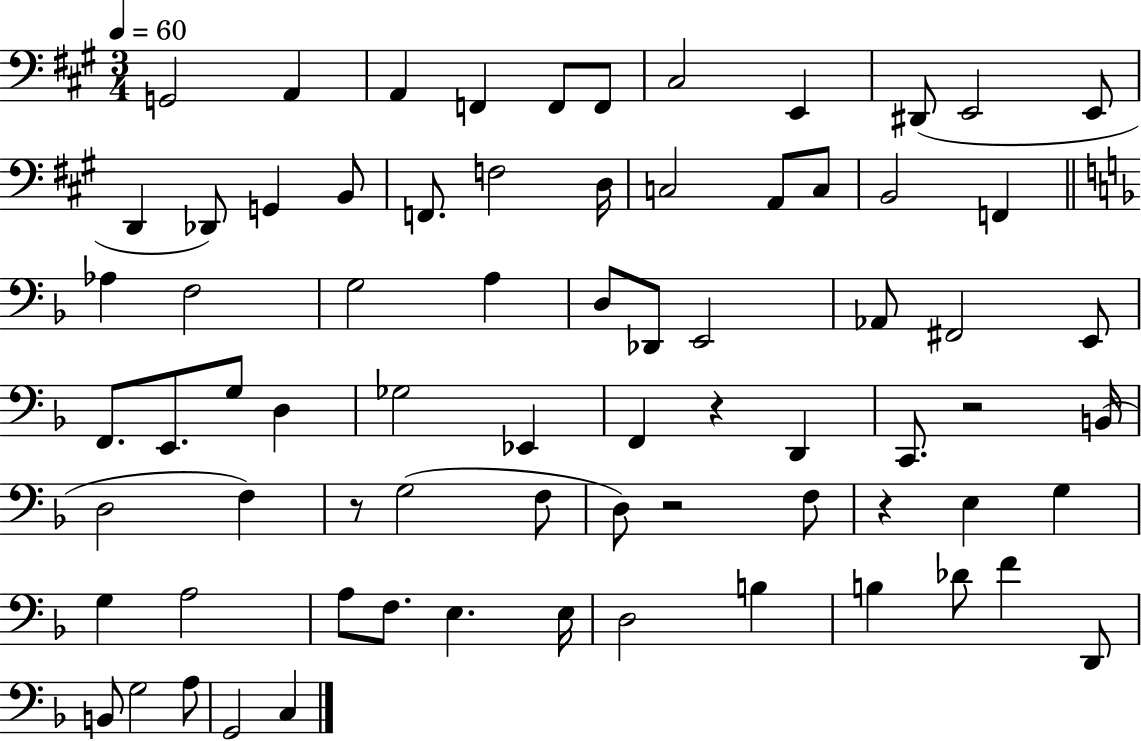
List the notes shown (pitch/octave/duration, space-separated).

G2/h A2/q A2/q F2/q F2/e F2/e C#3/h E2/q D#2/e E2/h E2/e D2/q Db2/e G2/q B2/e F2/e. F3/h D3/s C3/h A2/e C3/e B2/h F2/q Ab3/q F3/h G3/h A3/q D3/e Db2/e E2/h Ab2/e F#2/h E2/e F2/e. E2/e. G3/e D3/q Gb3/h Eb2/q F2/q R/q D2/q C2/e. R/h B2/s D3/h F3/q R/e G3/h F3/e D3/e R/h F3/e R/q E3/q G3/q G3/q A3/h A3/e F3/e. E3/q. E3/s D3/h B3/q B3/q Db4/e F4/q D2/e B2/e G3/h A3/e G2/h C3/q